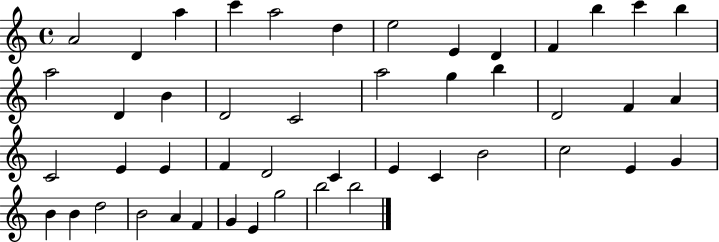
{
  \clef treble
  \time 4/4
  \defaultTimeSignature
  \key c \major
  a'2 d'4 a''4 | c'''4 a''2 d''4 | e''2 e'4 d'4 | f'4 b''4 c'''4 b''4 | \break a''2 d'4 b'4 | d'2 c'2 | a''2 g''4 b''4 | d'2 f'4 a'4 | \break c'2 e'4 e'4 | f'4 d'2 c'4 | e'4 c'4 b'2 | c''2 e'4 g'4 | \break b'4 b'4 d''2 | b'2 a'4 f'4 | g'4 e'4 g''2 | b''2 b''2 | \break \bar "|."
}